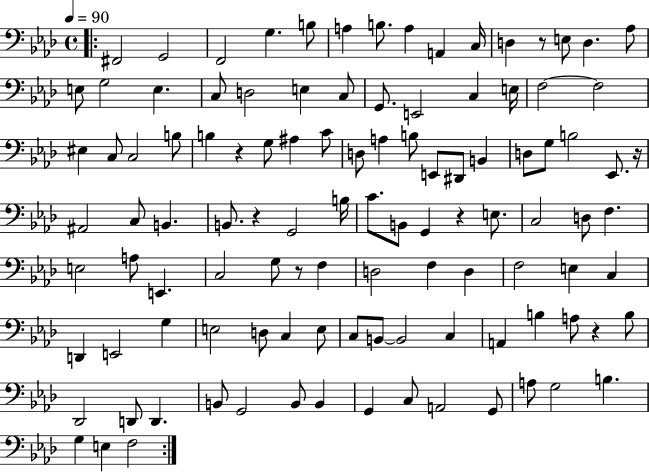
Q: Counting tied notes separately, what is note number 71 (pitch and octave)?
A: D2